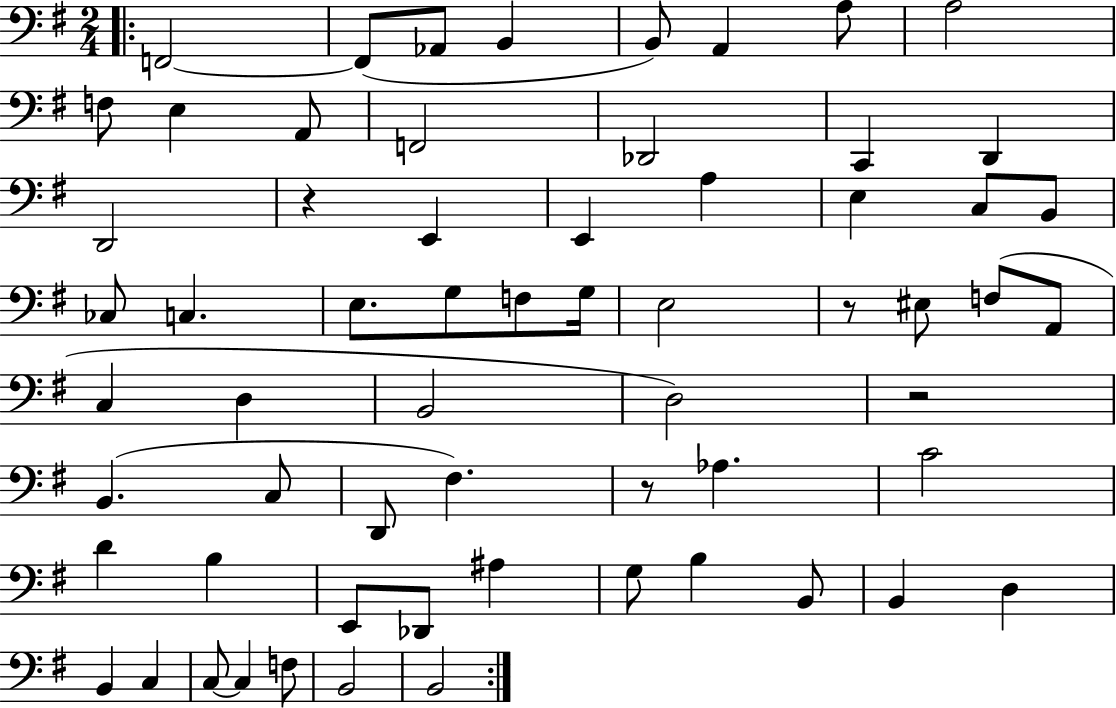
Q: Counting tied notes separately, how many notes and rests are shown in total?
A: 63